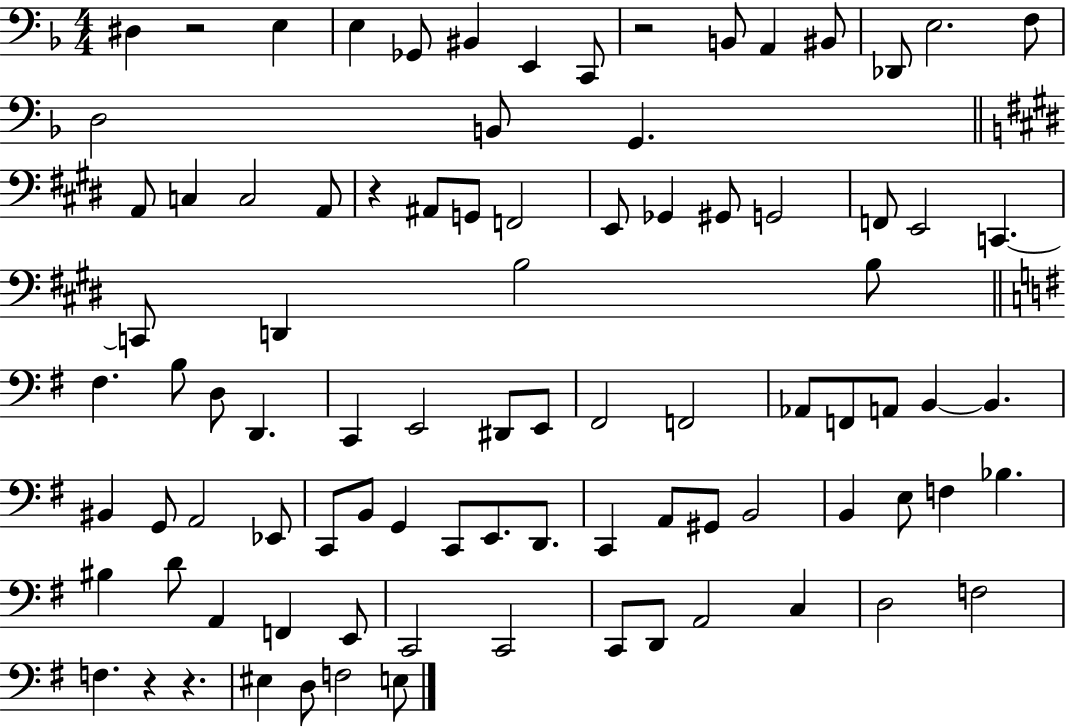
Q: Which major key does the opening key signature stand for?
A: F major